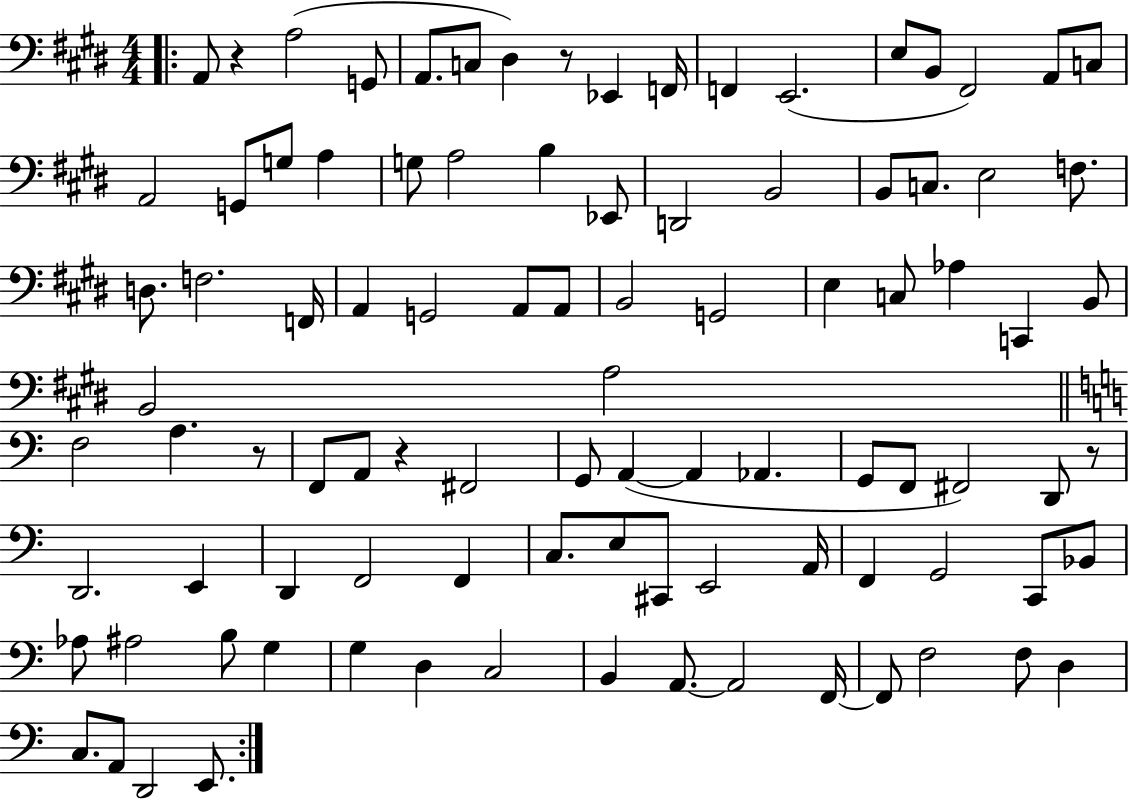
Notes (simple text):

A2/e R/q A3/h G2/e A2/e. C3/e D#3/q R/e Eb2/q F2/s F2/q E2/h. E3/e B2/e F#2/h A2/e C3/e A2/h G2/e G3/e A3/q G3/e A3/h B3/q Eb2/e D2/h B2/h B2/e C3/e. E3/h F3/e. D3/e. F3/h. F2/s A2/q G2/h A2/e A2/e B2/h G2/h E3/q C3/e Ab3/q C2/q B2/e B2/h A3/h F3/h A3/q. R/e F2/e A2/e R/q F#2/h G2/e A2/q A2/q Ab2/q. G2/e F2/e F#2/h D2/e R/e D2/h. E2/q D2/q F2/h F2/q C3/e. E3/e C#2/e E2/h A2/s F2/q G2/h C2/e Bb2/e Ab3/e A#3/h B3/e G3/q G3/q D3/q C3/h B2/q A2/e. A2/h F2/s F2/e F3/h F3/e D3/q C3/e. A2/e D2/h E2/e.